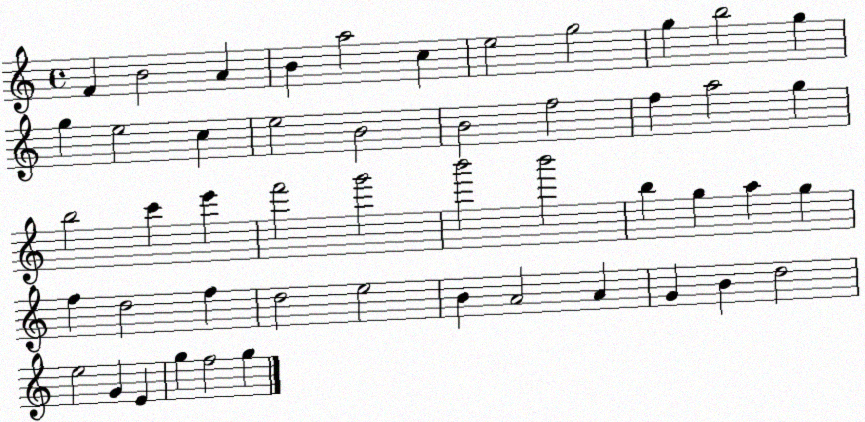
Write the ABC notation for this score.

X:1
T:
M:C
L:1/8
K:C
F2 B4 A2 | B2 a4 c2 | e4 g4 | g2 b4 g2 |
g2 e4 c2 | e4 B4 | B4 f4 | f2 a4 g2 |
b4 c'2 e'2 | f'4 g'4 | b'4 b'4 | b2 g2 a2 g2 |
f2 d4 f2 | d4 e4 | B2 A4 A2 | G2 B2 d4 |
e4 G2 E2 | g2 f4 g2 |]